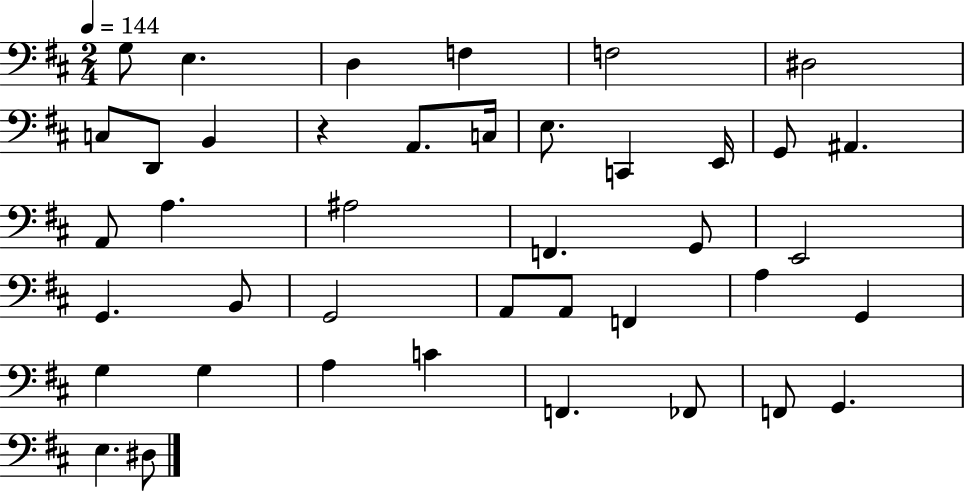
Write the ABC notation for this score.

X:1
T:
M:2/4
L:1/8
Q:1/4=144
K:D clef=bass
G, E,3 | D,2 =F,2 | =F,4 | ^D,4 |
=C, D,, B,,2 | z2 A,,3/2 =C,/2 | E,3/2 =C,,2 E,,/2 | G,, ^A,,3 |
A,, A,3 | ^A,4 | =F,,3 G,, | E,,4 |
G,,3 B,, | G,,4 | A,, A,, =F,,2 | A,2 G,,2 |
G,2 G,2 | A,2 =C2 | =F,,3 _F,, | =F,, G,,3 |
E,3 ^D, |]